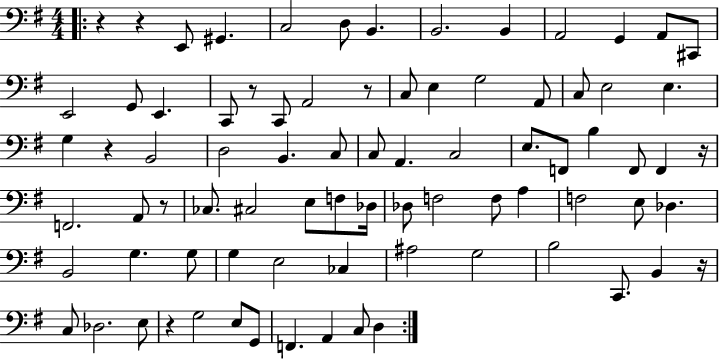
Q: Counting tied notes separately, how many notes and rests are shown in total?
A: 81